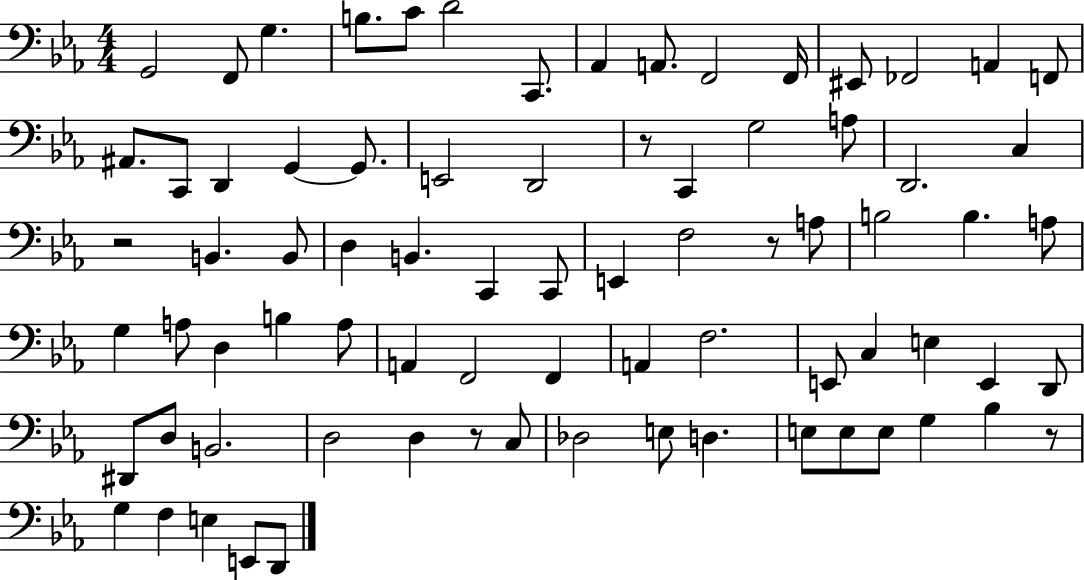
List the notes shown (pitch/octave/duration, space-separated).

G2/h F2/e G3/q. B3/e. C4/e D4/h C2/e. Ab2/q A2/e. F2/h F2/s E#2/e Fb2/h A2/q F2/e A#2/e. C2/e D2/q G2/q G2/e. E2/h D2/h R/e C2/q G3/h A3/e D2/h. C3/q R/h B2/q. B2/e D3/q B2/q. C2/q C2/e E2/q F3/h R/e A3/e B3/h B3/q. A3/e G3/q A3/e D3/q B3/q A3/e A2/q F2/h F2/q A2/q F3/h. E2/e C3/q E3/q E2/q D2/e D#2/e D3/e B2/h. D3/h D3/q R/e C3/e Db3/h E3/e D3/q. E3/e E3/e E3/e G3/q Bb3/q R/e G3/q F3/q E3/q E2/e D2/e